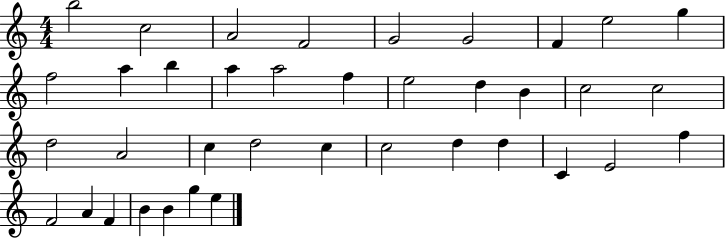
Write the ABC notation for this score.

X:1
T:
M:4/4
L:1/8
K:C
b4 c4 | A4 F4 | G4 G4 | F2 e4 g2 |
f4 a2 b2 | a2 a4 f2 | e4 d2 B2 | c4 c4 |
d4 A4 | c2 d4 c2 | c4 d2 d2 | C2 E4 f2 |
F4 A2 F2 | B2 B2 g2 e2 |]